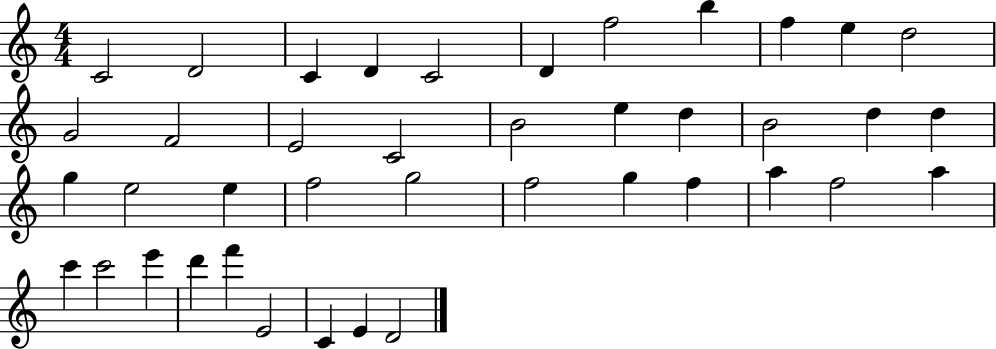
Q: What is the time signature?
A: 4/4